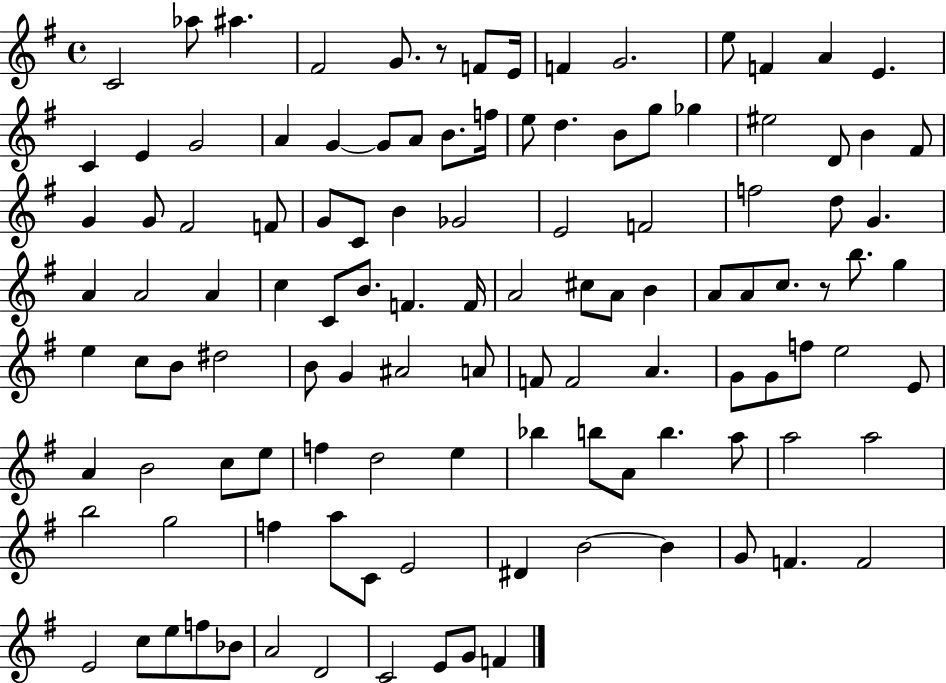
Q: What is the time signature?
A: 4/4